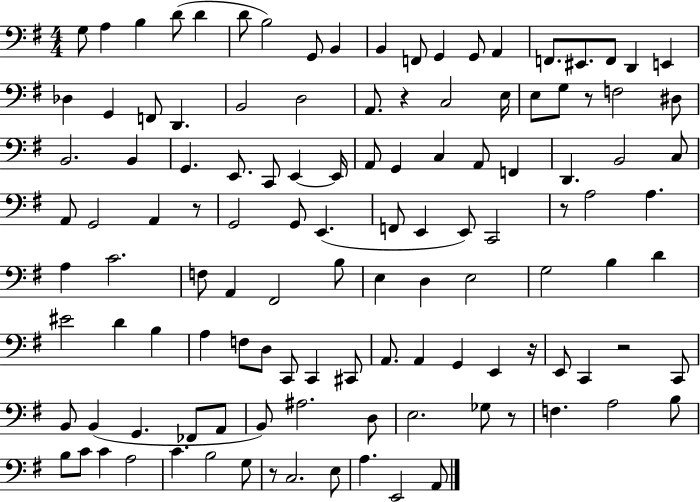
X:1
T:
M:4/4
L:1/8
K:G clef=bass
G, A,2 B,2 (D D2 | D B,4) G,, B,,2 | B,,2 =F,, G,,2 G,, A,,2 | =F,,3/2 ^E,,3/2 =F,, D,,2 =E,,2 |
_D,2 G,,2 =F,, =D,,3 | B,,4 D,4 | A,,3/2 z2 C,4 E,/2 | E, G, z =F,4 ^D, |
B,,6 B,,2 | G,,3 E,,3/2 C,, E,,2- E,,/2 | A,, G,,2 C,2 A,, =F,,2 | D,,3 B,,4 C, |
A,, G,,4 A,,2 z | G,,4 G,, (E,,3 | =F,, E,,2 E,,) C,,4 | z A,4 A,3 |
A,2 C6 | =F, A,,2 ^F,,4 B, | E,2 D,2 E,4 | G,4 B,2 D2 |
^E4 D2 B,2 | A,2 =F, D, C,, C,,2 ^C,, | A,,3/2 A,,2 G,,2 E,,2 z/2 | E,, C,,2 z4 C,, |
B,, (B,,2 G,,3 _F,, A,, | B,,) ^A,6 D, | E,6 _G, z | =F,3 A,4 B, |
B, C C2 A,4 | C3 B,4 G, | z C,6 E, | A,3 E,,4 A,, |]